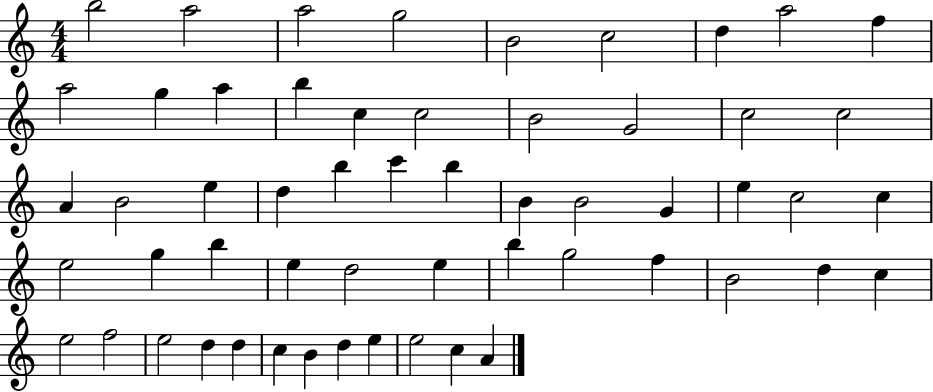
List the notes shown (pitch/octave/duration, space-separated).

B5/h A5/h A5/h G5/h B4/h C5/h D5/q A5/h F5/q A5/h G5/q A5/q B5/q C5/q C5/h B4/h G4/h C5/h C5/h A4/q B4/h E5/q D5/q B5/q C6/q B5/q B4/q B4/h G4/q E5/q C5/h C5/q E5/h G5/q B5/q E5/q D5/h E5/q B5/q G5/h F5/q B4/h D5/q C5/q E5/h F5/h E5/h D5/q D5/q C5/q B4/q D5/q E5/q E5/h C5/q A4/q